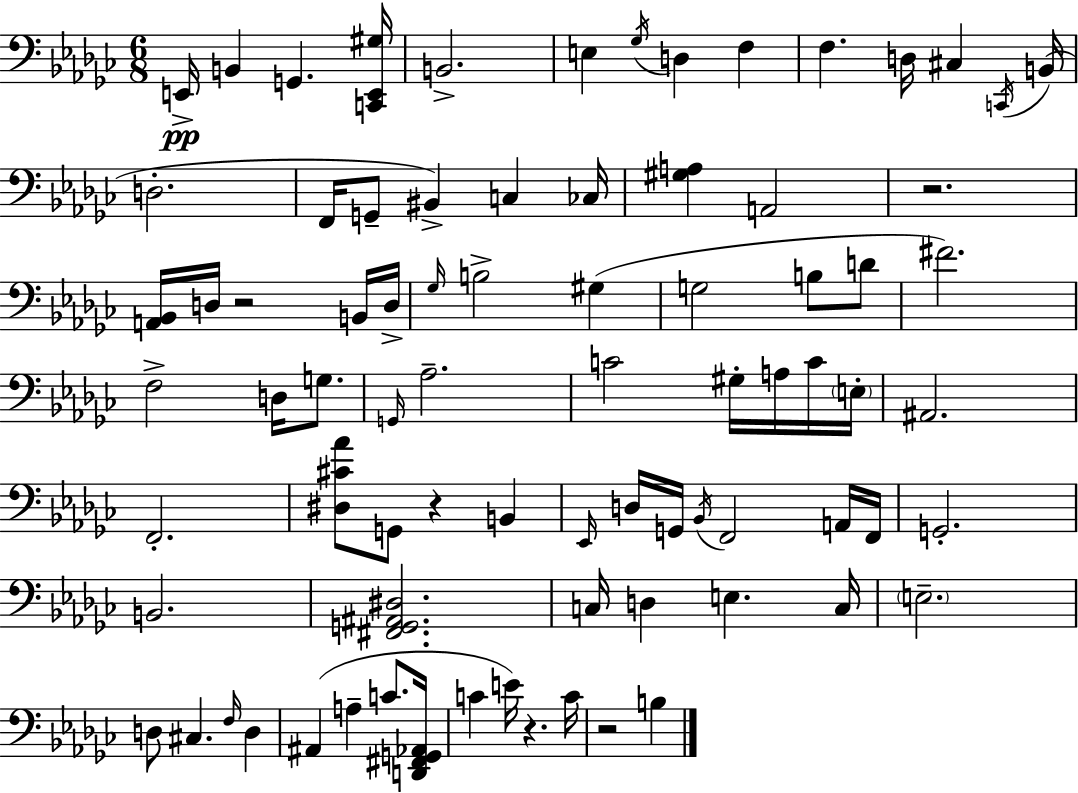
X:1
T:
M:6/8
L:1/8
K:Ebm clef=bass
!pp!!accent!=E,,/2 =B,,2 =G,,3 [=C,,=E,,^G,]/2 | !accent!=B,,6 | =E,2 {/G,/2} =D,2 F,2 | F,3 =D,/2 ^C,2 {/=C,,/2} (=B,,/2 |
.=D,6 | F,,/2 !tenuto!=G,, !accent!^B,,2) =C,2 _C,/2 | [^G,=A,]2 =A,,4 | z6 |
[=A,,B,,]/2 =D,/2 z4 =B,,/2 !accent!=D,/2 | {G,/2} !accent!=B,4 (^G,2 | =G,4 =B, =D | ^F6) |
!accent!F,4 =D,/2 =G,3/2 | {=G,,/2} !tenuto!A,6 | =C4 .^G,/2 =A,/2 =C/2 .=E,/2 | ^A,,6 |
.F,,6 | [^D,^CA] =G,, z2 =B,,2 | {E,,/2} =D,/2 =G,,/2 {/B,,/2} F,,4 =A,,/2 F,,/2 | .=G,,6 |
=B,,6 | [^F,,=G,,^A,,^D,]6 | =C,/2 =D,2 =E,3 =C,/2 | !tenuto!=E,6 |
=D, ^C,3 {F,/2} =D,2 | (^A,,2 !tenuto!=A,2 =C3/2 [=D,,^F,,=G,,_A,,]/2 | =C2 =E/2) z3 =C/2 | z4 =B,2 |]